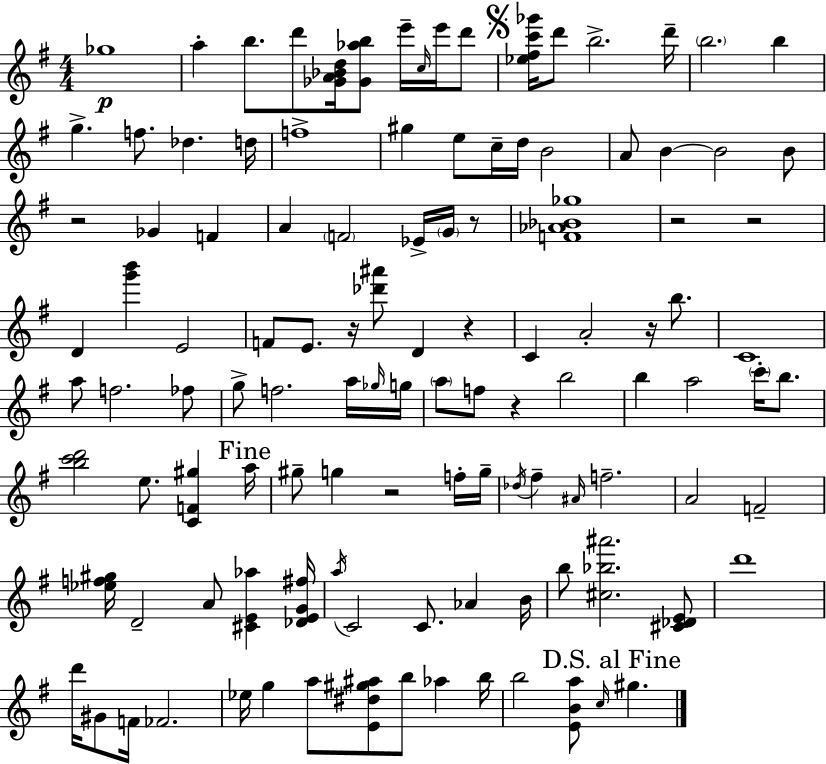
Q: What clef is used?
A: treble